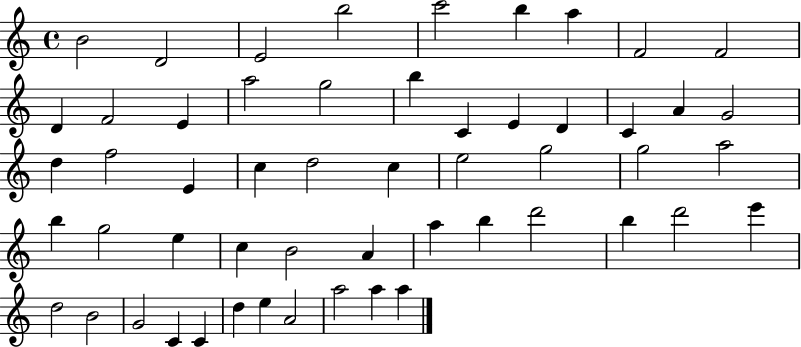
{
  \clef treble
  \time 4/4
  \defaultTimeSignature
  \key c \major
  b'2 d'2 | e'2 b''2 | c'''2 b''4 a''4 | f'2 f'2 | \break d'4 f'2 e'4 | a''2 g''2 | b''4 c'4 e'4 d'4 | c'4 a'4 g'2 | \break d''4 f''2 e'4 | c''4 d''2 c''4 | e''2 g''2 | g''2 a''2 | \break b''4 g''2 e''4 | c''4 b'2 a'4 | a''4 b''4 d'''2 | b''4 d'''2 e'''4 | \break d''2 b'2 | g'2 c'4 c'4 | d''4 e''4 a'2 | a''2 a''4 a''4 | \break \bar "|."
}